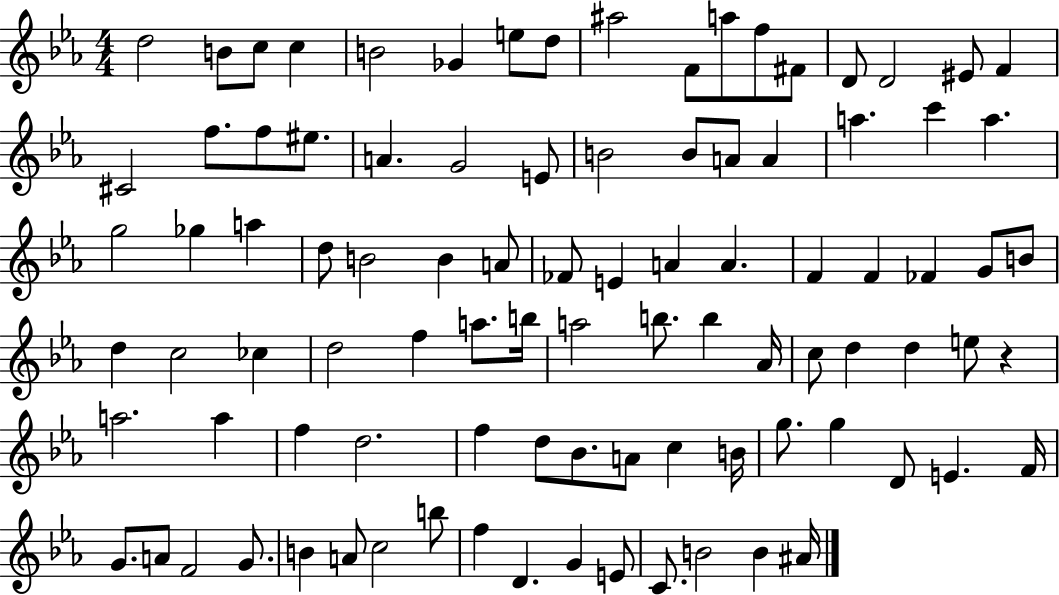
D5/h B4/e C5/e C5/q B4/h Gb4/q E5/e D5/e A#5/h F4/e A5/e F5/e F#4/e D4/e D4/h E#4/e F4/q C#4/h F5/e. F5/e E#5/e. A4/q. G4/h E4/e B4/h B4/e A4/e A4/q A5/q. C6/q A5/q. G5/h Gb5/q A5/q D5/e B4/h B4/q A4/e Fb4/e E4/q A4/q A4/q. F4/q F4/q Fb4/q G4/e B4/e D5/q C5/h Cb5/q D5/h F5/q A5/e. B5/s A5/h B5/e. B5/q Ab4/s C5/e D5/q D5/q E5/e R/q A5/h. A5/q F5/q D5/h. F5/q D5/e Bb4/e. A4/e C5/q B4/s G5/e. G5/q D4/e E4/q. F4/s G4/e. A4/e F4/h G4/e. B4/q A4/e C5/h B5/e F5/q D4/q. G4/q E4/e C4/e. B4/h B4/q A#4/s